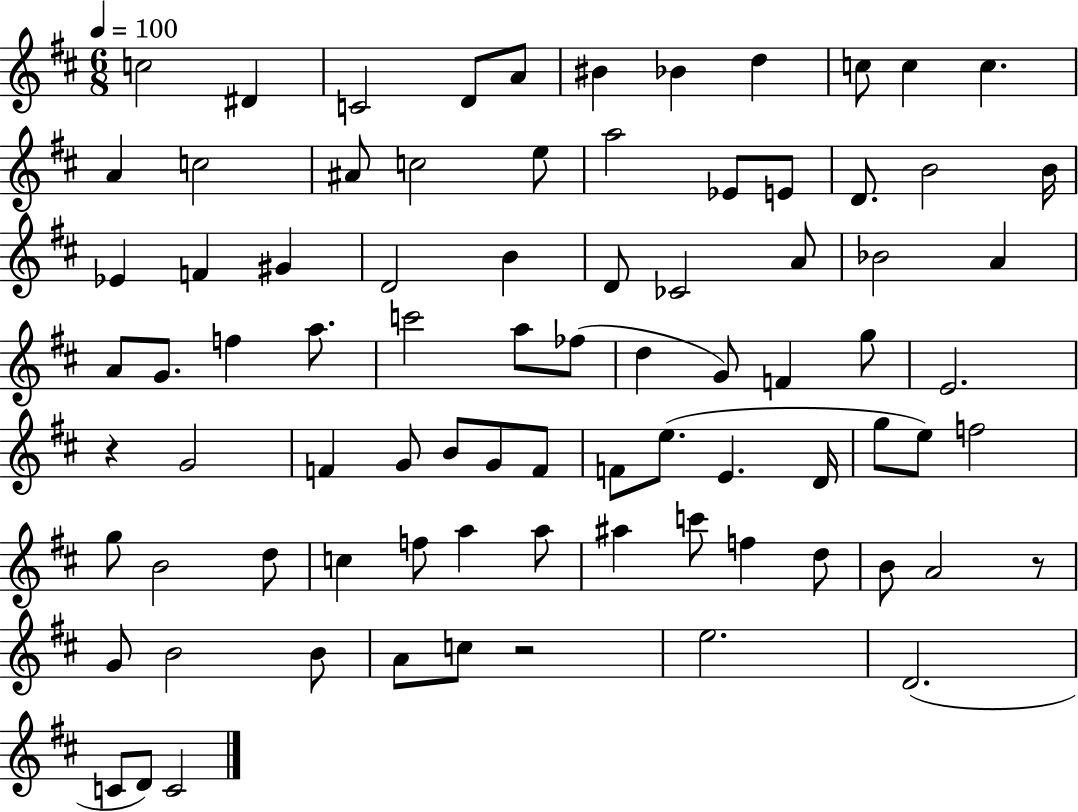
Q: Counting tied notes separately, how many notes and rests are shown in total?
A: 83